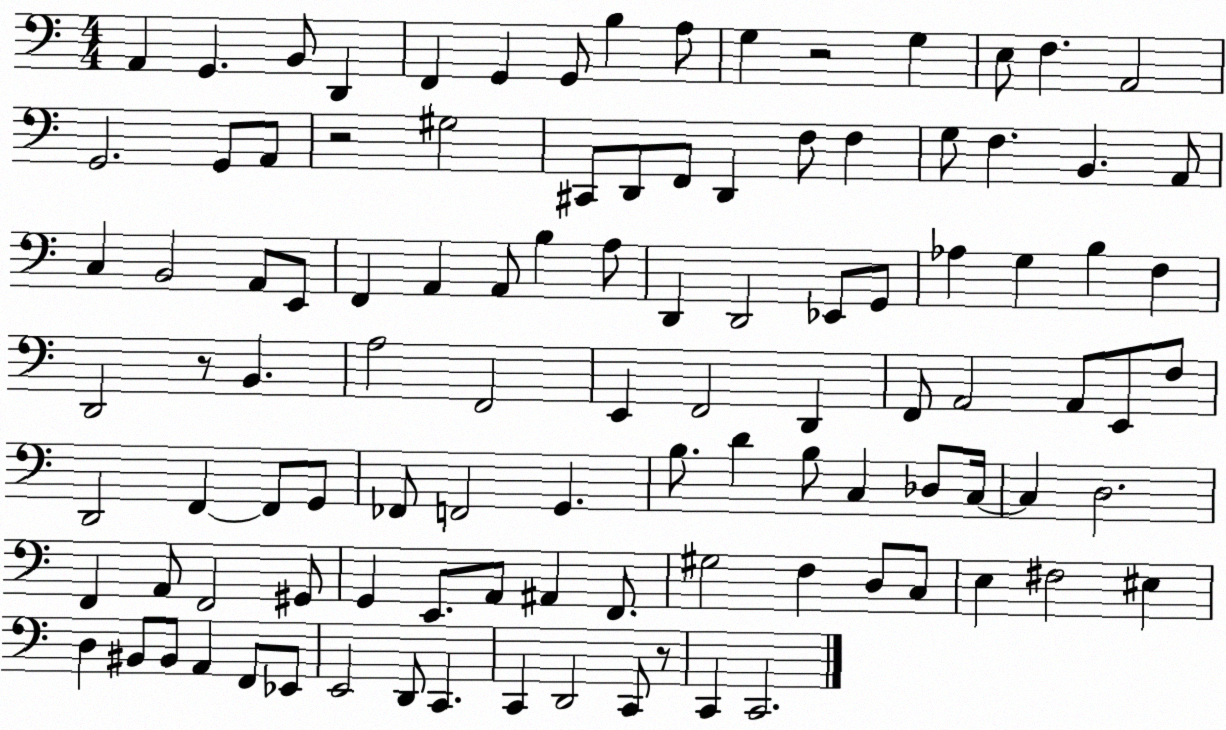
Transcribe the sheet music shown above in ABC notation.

X:1
T:
M:4/4
L:1/8
K:C clef=bass
A,,2 G,,3 B,, D,,2 | F,,2 G,,2 G,, B,2 A, | G,2 z4 G,2 | E, F,3 A,,4 |
G,,6 G,, A,, | z4 ^G,4 | ^C,, D,, F,, D,,2 F, F,2 | G, F,3 B,,3 A,, |
C,2 B,,4 A,, E,, | F,,2 A,,2 A,, B,2 A, | D,,2 D,,4 _E,, G,, | _A,2 G,2 B,2 F,2 |
D,,4 z B,,3 | A,4 F,,4 | E,,2 F,,4 D,,2 | F,, A,,4 A,, E,, F, |
D,,4 F,,2- F,, G,, | _F,, =F,,4 G,,3 | B,3/2 D2 B, C,2 _D, C,/2- | C,2 D,6 |
F,,2 A,, F,,4 ^G,, | G,,2 E,,3/2 A,, ^A,,2 F,,3/2 | ^G,4 F,2 D, C, | E,2 ^F,4 ^E,2 |
D,2 ^B,, ^B,, A,,2 F,, _E,, | E,,4 D,, C,,3 | C,,2 D,,4 C,, z | C,,2 C,,6 |]